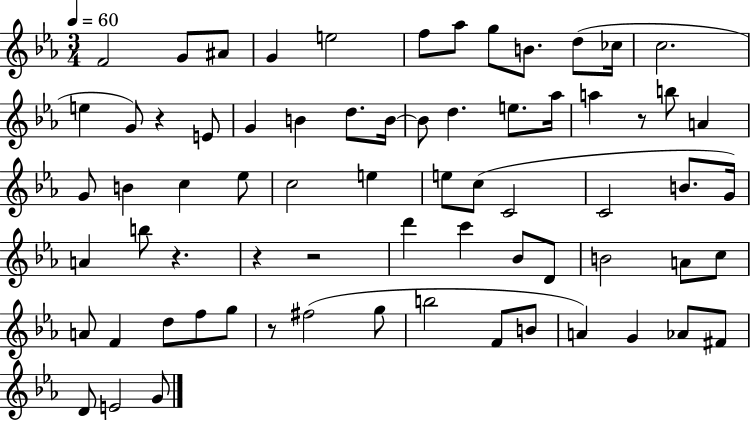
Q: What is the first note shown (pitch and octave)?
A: F4